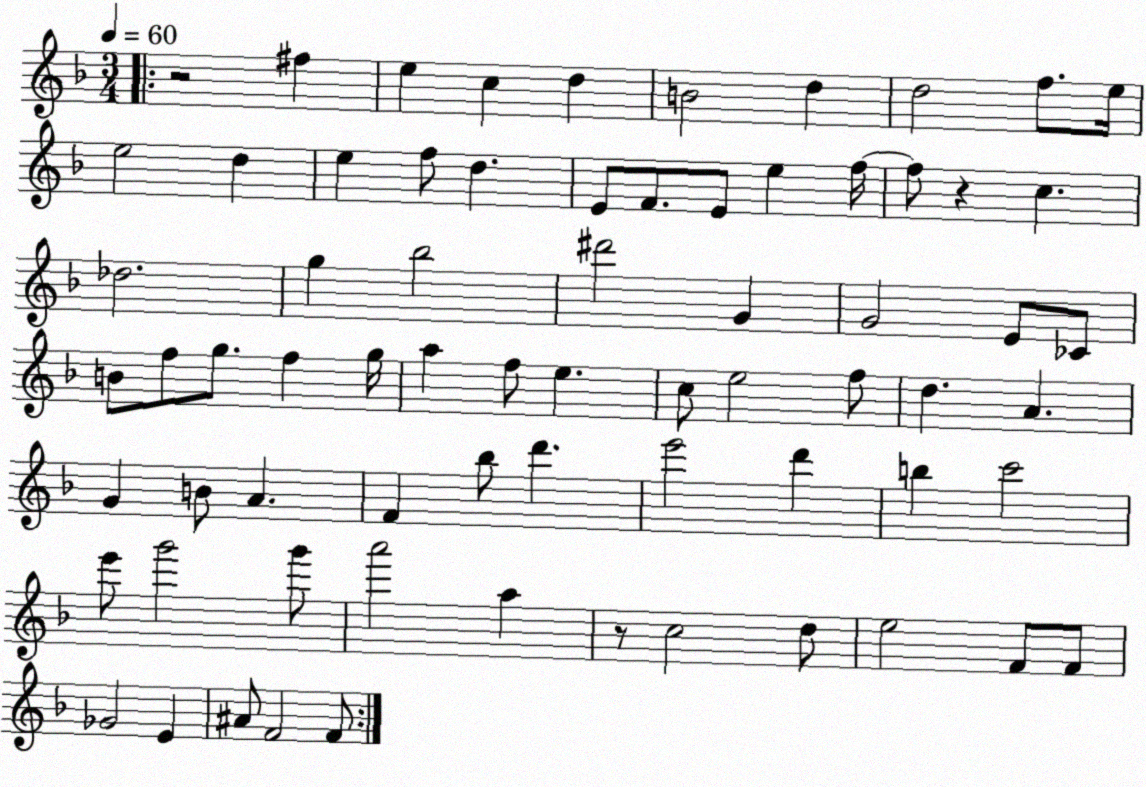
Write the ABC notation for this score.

X:1
T:
M:3/4
L:1/8
Q:1/4=60
K:F
|: z4 ^f2 | e2 c2 d2 | =B4 d2 | d4 f3/2 e/2 |
e4 d2 | e2 f d3 | E F3/2 E e2 f/2- | f z2 c3 |
_d6 | g2 b4 | ^d'4 G2 | G4 E _C |
=B f g3/2 f2 g/2 | a2 f e3 | c e4 f | d3 A3 |
G2 =B A3 | F2 b d'3 | e'4 d'2 | =b2 c'4 |
e' g'4 g' | a'4 a2 | z c4 d | e4 F F |
_G4 E2 | ^A F4 F :|